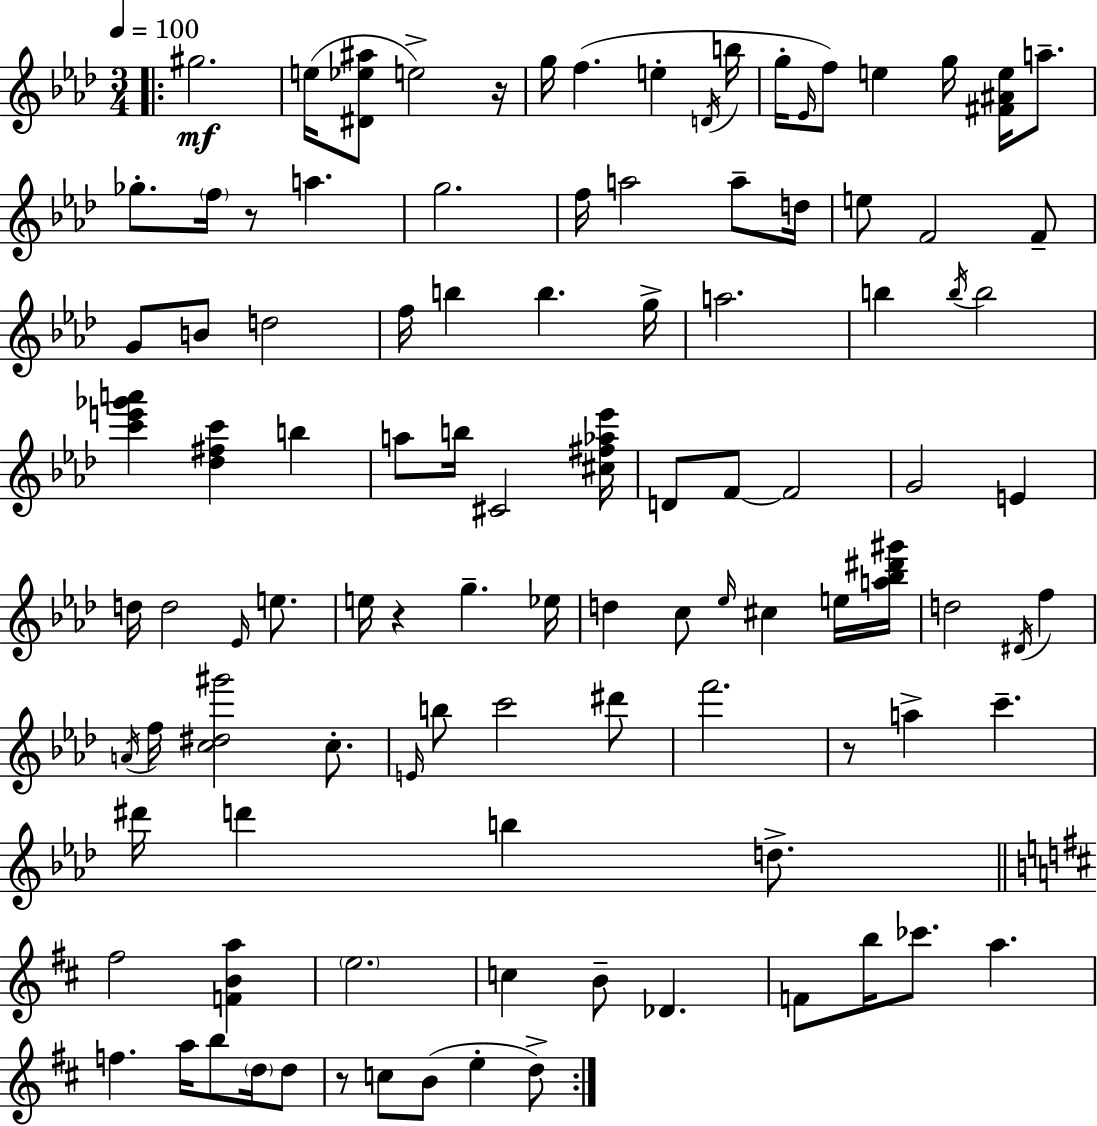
{
  \clef treble
  \numericTimeSignature
  \time 3/4
  \key f \minor
  \tempo 4 = 100
  \repeat volta 2 { \bar ".|:" gis''2.\mf | e''16( <dis' ees'' ais''>8 e''2->) r16 | g''16 f''4.( e''4-. \acciaccatura { d'16 } b''16 | g''16-. \grace { ees'16 }) f''8 e''4 g''16 <fis' ais' e''>16 a''8.-- | \break ges''8.-. \parenthesize f''16 r8 a''4. | g''2. | f''16 a''2 a''8-- d''16 | e''8 f'2 f'8-- | \break g'8 b'8 d''2 | f''16 b''4 b''4. g''16-> | a''2. | b''4 \acciaccatura { b''16 } b''2 | \break <c''' e''' ges''' a'''>4 <des'' fis'' c'''>4 b''4 | a''8 b''16 cis'2 <cis'' fis'' aes'' ees'''>16 | d'8 f'8~ f'2 | g'2 e'4 | \break d''16 d''2 \grace { ees'16 } e''8. | e''16 r4 g''4.-- ees''16 | d''4 c''8 \grace { ees''16 } cis''4 e''16 <a'' bes'' dis''' gis'''>16 | d''2 \acciaccatura { dis'16 } f''4 | \break \acciaccatura { a'16 } f''16 <c'' dis'' gis'''>2 c''8.-. | \grace { e'16 } b''8 c'''2 dis'''8 | f'''2. | r8 a''4-> c'''4.-- | \break dis'''16 d'''4 b''4 d''8.-> | \bar "||" \break \key b \minor fis''2 <f' b' a''>4 | \parenthesize e''2. | c''4 b'8-- des'4. | f'8 b''16 ces'''8. a''4. | \break f''4. a''16 b''8 \parenthesize d''16 d''8 | r8 c''8 b'8( e''4-. d''8->) | }
}